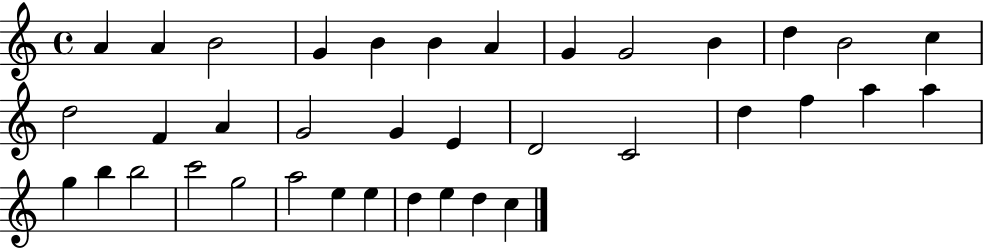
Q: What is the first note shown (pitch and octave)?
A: A4